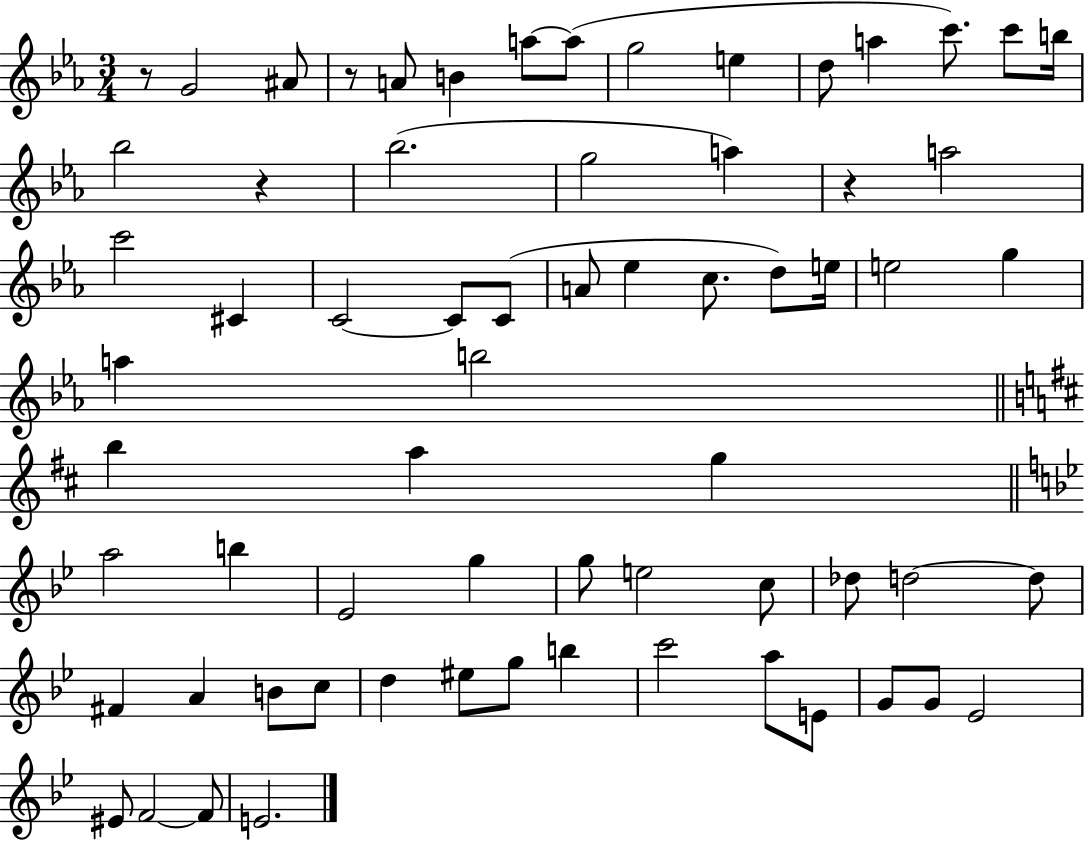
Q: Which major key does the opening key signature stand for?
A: Eb major